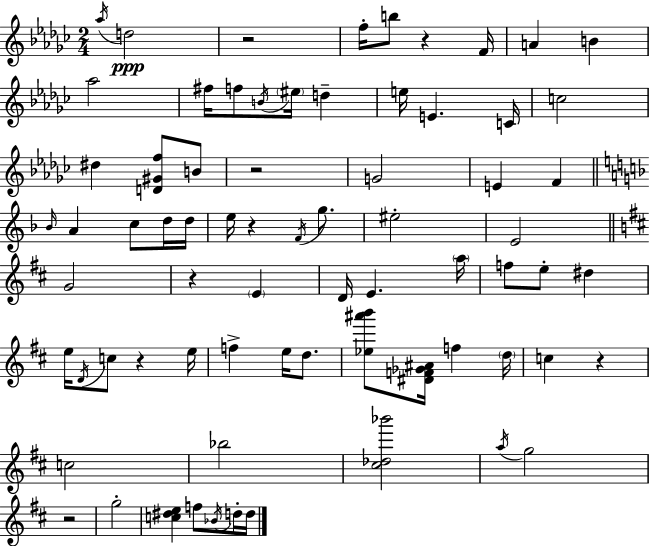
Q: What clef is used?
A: treble